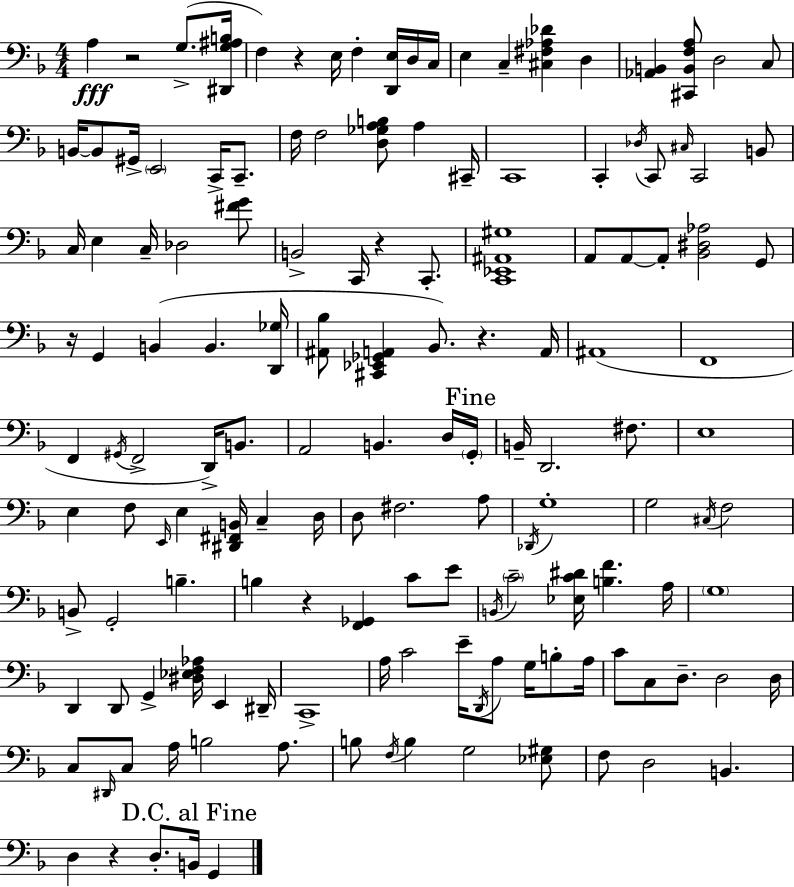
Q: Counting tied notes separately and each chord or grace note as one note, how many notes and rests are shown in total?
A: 145